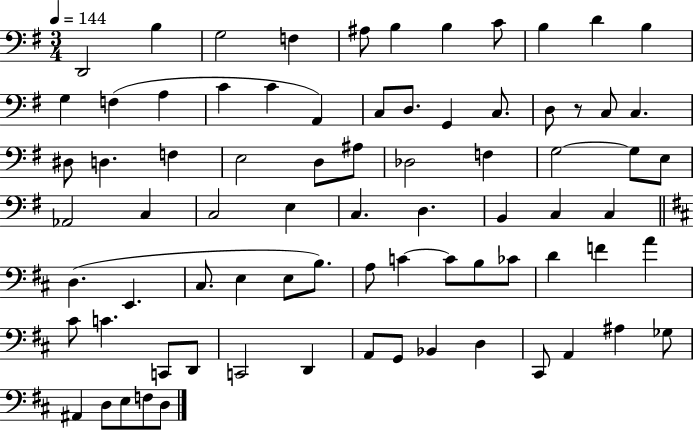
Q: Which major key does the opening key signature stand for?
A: G major